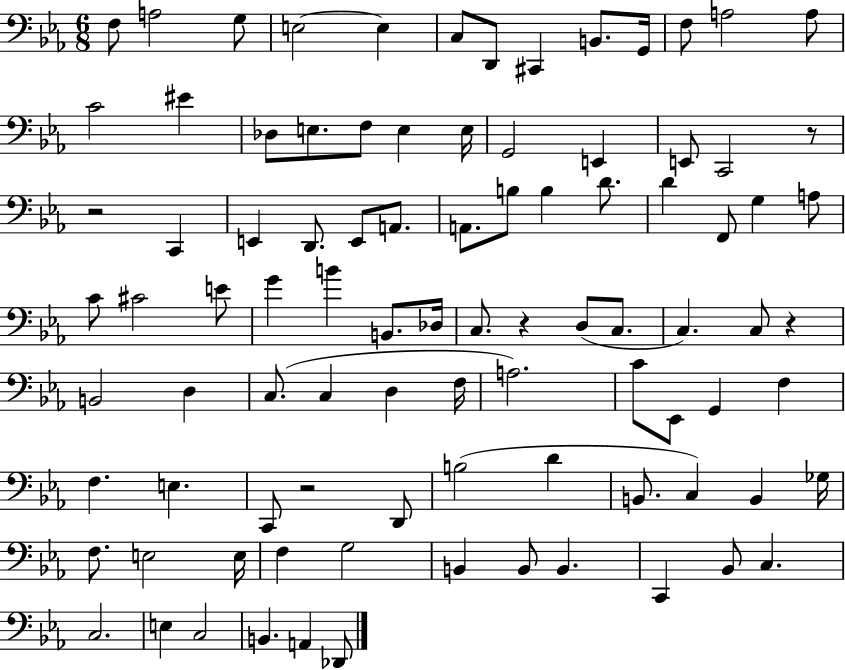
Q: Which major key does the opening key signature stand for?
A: Eb major